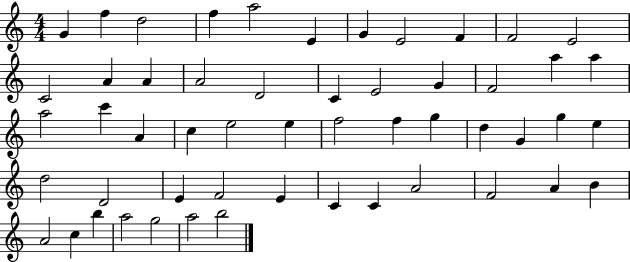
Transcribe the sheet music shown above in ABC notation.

X:1
T:
M:4/4
L:1/8
K:C
G2 f2 d4 | f2 a4 E2 | G2 E4 F2 | F4 E4 |
C4 A2 A2 | A4 D4 | C2 E4 G2 | F4 a2 a2 |
a4 c'2 A2 | c2 e4 e2 | f4 f2 g2 | d2 G2 g2 e2 |
d4 D4 | E2 F4 E2 | C2 C2 A4 | F4 A2 B2 |
A4 c2 b2 | a4 g4 | a4 b4 |]